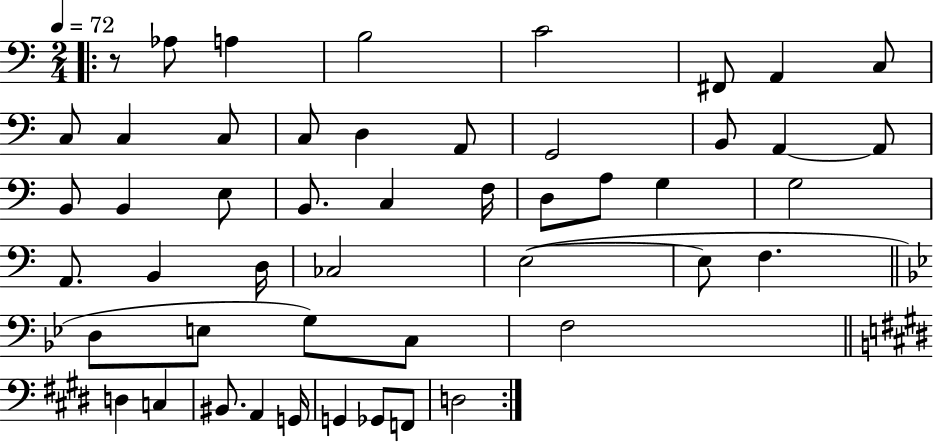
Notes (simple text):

R/e Ab3/e A3/q B3/h C4/h F#2/e A2/q C3/e C3/e C3/q C3/e C3/e D3/q A2/e G2/h B2/e A2/q A2/e B2/e B2/q E3/e B2/e. C3/q F3/s D3/e A3/e G3/q G3/h A2/e. B2/q D3/s Cb3/h E3/h E3/e F3/q. D3/e E3/e G3/e C3/e F3/h D3/q C3/q B#2/e. A2/q G2/s G2/q Gb2/e F2/e D3/h